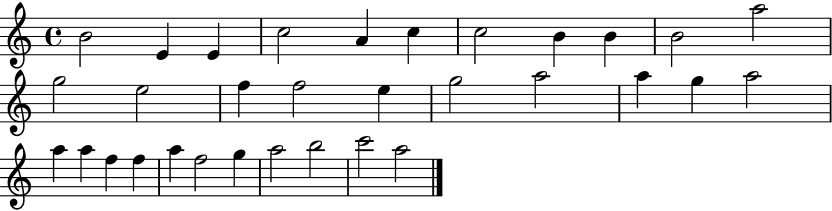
B4/h E4/q E4/q C5/h A4/q C5/q C5/h B4/q B4/q B4/h A5/h G5/h E5/h F5/q F5/h E5/q G5/h A5/h A5/q G5/q A5/h A5/q A5/q F5/q F5/q A5/q F5/h G5/q A5/h B5/h C6/h A5/h